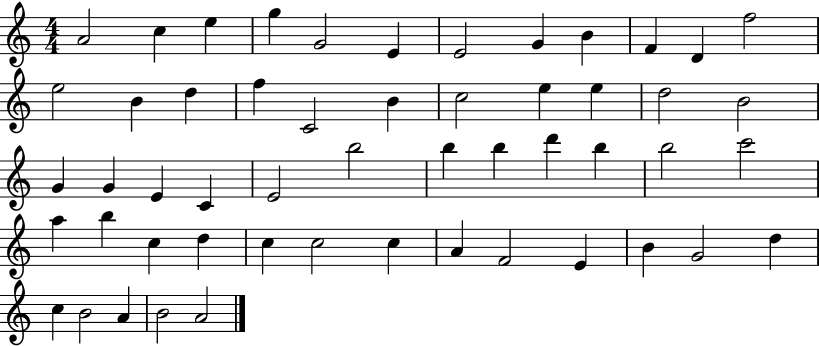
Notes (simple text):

A4/h C5/q E5/q G5/q G4/h E4/q E4/h G4/q B4/q F4/q D4/q F5/h E5/h B4/q D5/q F5/q C4/h B4/q C5/h E5/q E5/q D5/h B4/h G4/q G4/q E4/q C4/q E4/h B5/h B5/q B5/q D6/q B5/q B5/h C6/h A5/q B5/q C5/q D5/q C5/q C5/h C5/q A4/q F4/h E4/q B4/q G4/h D5/q C5/q B4/h A4/q B4/h A4/h